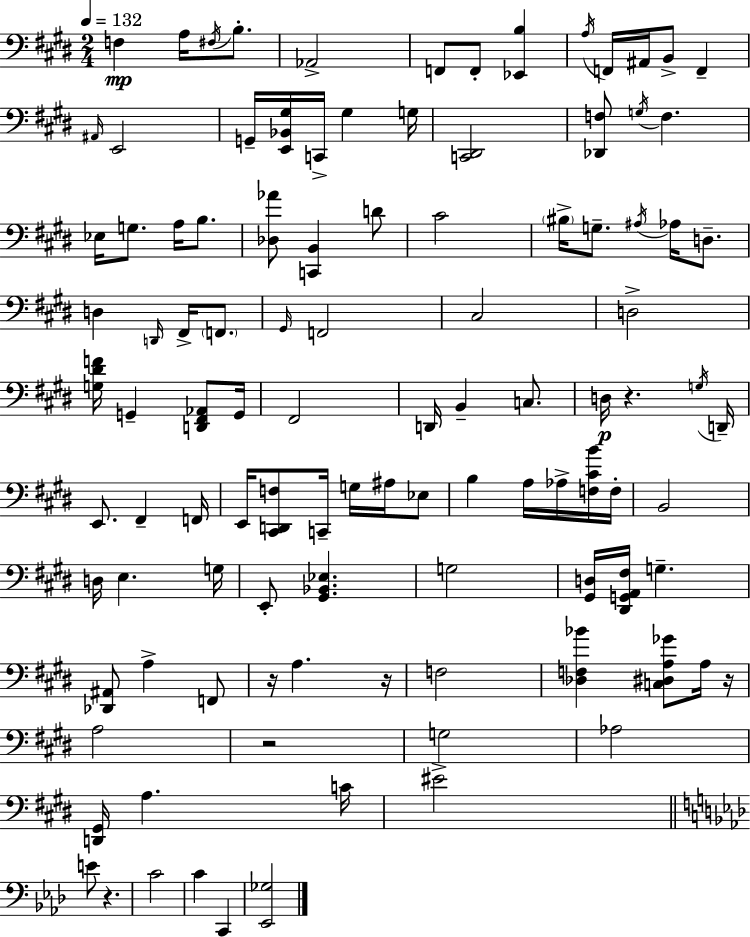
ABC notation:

X:1
T:
M:2/4
L:1/8
Q:1/4=132
K:E clef=bass
!mp!=F,2 A,/2 {/^F,/2} .B,3/2 | !accent!_A,,4 | =F,, .=F,, [_E,,B,]2 | {/A,/2} =F,,/2 ^A,,/2 !accent!B,, !tenuto!=F,,2 |
{^A,,/2} E,,4 | !tenuto!=G,,/2 [E,,_B,,^G,]/2 !accent!=C,,/2 ^G,2 =G,/2 | [=C,,D,,]4 | [_D,,=F,] {/=G,/2} =F,3 |
_E,/2 =G,3/2 A,/2 B,3/2 | [_D,_A] [=C,,B,,]2 =D | C4 | !accent!^B,/2 !tenuto!=G,3/2 {/^A,/2} _A,/2 !tenuto!=D,3/2 |
=D,2 {=D,,/2} !accent!F,,/2 =F,,3/2 | {G,,/2} =F,,4 | C,4 | !accent!=D,4 |
[=G,D=F]/2 !tenuto!=G,,2 [=D,,^F,,_A,,] =G,,/2 | F,,4 | =D,,/2 !tenuto!B,,2 =C,3/2 | !p!=D,/2 z3 {/=G,/2} !tenuto!=D,,/2 |
E,,3/2 !tenuto!F,,2 =F,,/2 | E,,/2 [C,,=D,,=F,] !tenuto!=C,,/2 =G,/2 ^A,/2 _E, | B,2 A,/2 !accent!_A,/2 [=F,CB]/2 .=F,/2 | B,,4 |
=D,/2 E,3 =G,/2 | .E,, [G,,_B,,_E,]3 | =G,4 | [G,,=D,]/2 [^D,,=G,,A,,F,]/2 !tenuto!=G,3 |
[_D,,^A,,] !accent!=A,2 =F,, | z/2 A,3 z/2 | =F,4 | [_D,=F,_B]2 [=C,^D,A,_G] A,/2 z/2 |
A,4 | z4 | =G,4 | _A,4 |
[=D,,G,,]/2 A,3 =C/2 | !accent!^E4 ||
K:Ab clef=bass
=E z3 | C4 | C2 C,,2 | [E,,_G,]4 |]